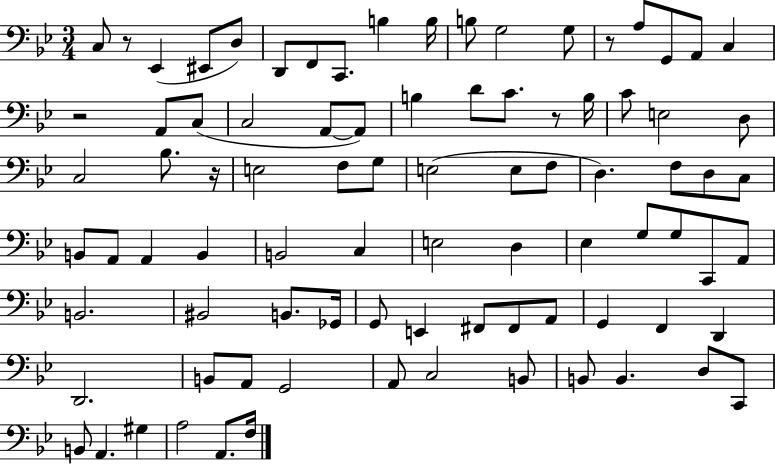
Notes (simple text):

C3/e R/e Eb2/q E#2/e D3/e D2/e F2/e C2/e. B3/q B3/s B3/e G3/h G3/e R/e A3/e G2/e A2/e C3/q R/h A2/e C3/e C3/h A2/e A2/e B3/q D4/e C4/e. R/e B3/s C4/e E3/h D3/e C3/h Bb3/e. R/s E3/h F3/e G3/e E3/h E3/e F3/e D3/q. F3/e D3/e C3/e B2/e A2/e A2/q B2/q B2/h C3/q E3/h D3/q Eb3/q G3/e G3/e C2/e A2/e B2/h. B#2/h B2/e. Gb2/s G2/e E2/q F#2/e F#2/e A2/e G2/q F2/q D2/q D2/h. B2/e A2/e G2/h A2/e C3/h B2/e B2/e B2/q. D3/e C2/e B2/e A2/q. G#3/q A3/h A2/e. F3/s